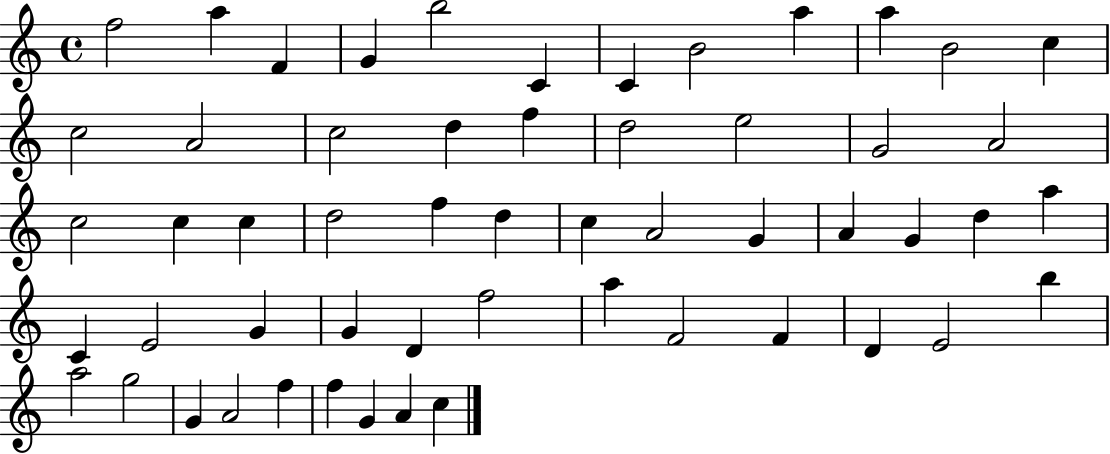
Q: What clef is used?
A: treble